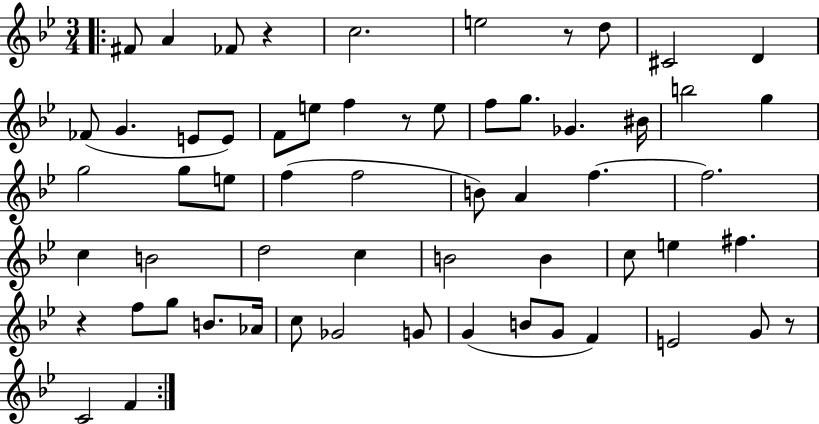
F#4/e A4/q Fb4/e R/q C5/h. E5/h R/e D5/e C#4/h D4/q Fb4/e G4/q. E4/e E4/e F4/e E5/e F5/q R/e E5/e F5/e G5/e. Gb4/q. B#4/s B5/h G5/q G5/h G5/e E5/e F5/q F5/h B4/e A4/q F5/q. F5/h. C5/q B4/h D5/h C5/q B4/h B4/q C5/e E5/q F#5/q. R/q F5/e G5/e B4/e. Ab4/s C5/e Gb4/h G4/e G4/q B4/e G4/e F4/q E4/h G4/e R/e C4/h F4/q